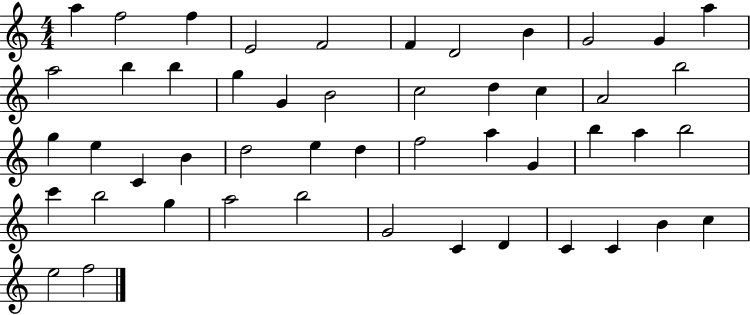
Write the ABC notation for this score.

X:1
T:
M:4/4
L:1/8
K:C
a2 f4 f2 | E4 F4 | F2 D4 B2 | G4 G2 a2 |
a4 b2 b2 | g2 G2 B4 | c4 d2 c2 | A4 b4 |
g2 e2 C2 B2 | d4 e2 d2 | f4 a2 G2 | b2 a2 b4 |
c'2 b4 g2 | a4 b4 | G4 C2 D2 | C2 C2 B2 c2 |
e4 f4 |]